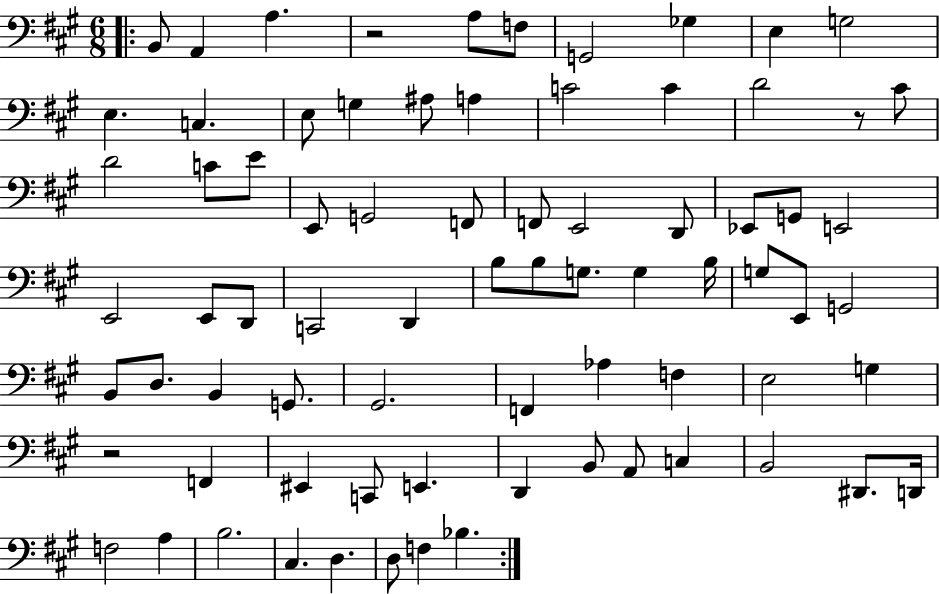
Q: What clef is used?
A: bass